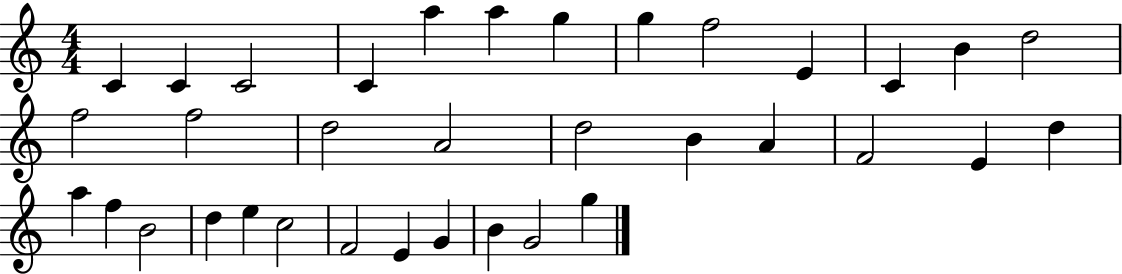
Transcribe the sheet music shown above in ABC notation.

X:1
T:
M:4/4
L:1/8
K:C
C2 C2 C4 | C2 a2 a2 g2 | g2 f4 E2 | C2 B2 d4 |
f4 f4 | d4 A4 | d4 B2 A2 | F4 E2 d2 |
a2 f2 B4 | d2 e2 c4 | F4 E2 G2 | B2 G4 g2 |]